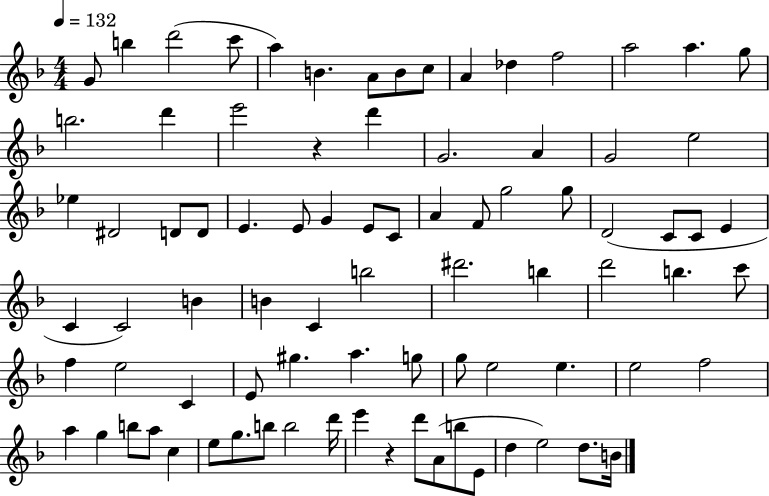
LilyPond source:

{
  \clef treble
  \numericTimeSignature
  \time 4/4
  \key f \major
  \tempo 4 = 132
  g'8 b''4 d'''2( c'''8 | a''4) b'4. a'8 b'8 c''8 | a'4 des''4 f''2 | a''2 a''4. g''8 | \break b''2. d'''4 | e'''2 r4 d'''4 | g'2. a'4 | g'2 e''2 | \break ees''4 dis'2 d'8 d'8 | e'4. e'8 g'4 e'8 c'8 | a'4 f'8 g''2 g''8 | d'2( c'8 c'8 e'4 | \break c'4 c'2) b'4 | b'4 c'4 b''2 | dis'''2. b''4 | d'''2 b''4. c'''8 | \break f''4 e''2 c'4 | e'8 gis''4. a''4. g''8 | g''8 e''2 e''4. | e''2 f''2 | \break a''4 g''4 b''8 a''8 c''4 | e''8 g''8. b''8 b''2 d'''16 | e'''4 r4 d'''8 a'8( b''8 e'8 | d''4 e''2) d''8. b'16 | \break \bar "|."
}